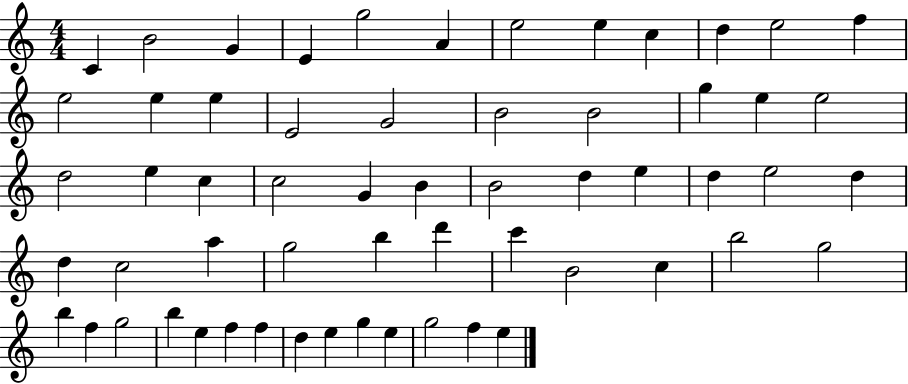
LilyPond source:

{
  \clef treble
  \numericTimeSignature
  \time 4/4
  \key c \major
  c'4 b'2 g'4 | e'4 g''2 a'4 | e''2 e''4 c''4 | d''4 e''2 f''4 | \break e''2 e''4 e''4 | e'2 g'2 | b'2 b'2 | g''4 e''4 e''2 | \break d''2 e''4 c''4 | c''2 g'4 b'4 | b'2 d''4 e''4 | d''4 e''2 d''4 | \break d''4 c''2 a''4 | g''2 b''4 d'''4 | c'''4 b'2 c''4 | b''2 g''2 | \break b''4 f''4 g''2 | b''4 e''4 f''4 f''4 | d''4 e''4 g''4 e''4 | g''2 f''4 e''4 | \break \bar "|."
}